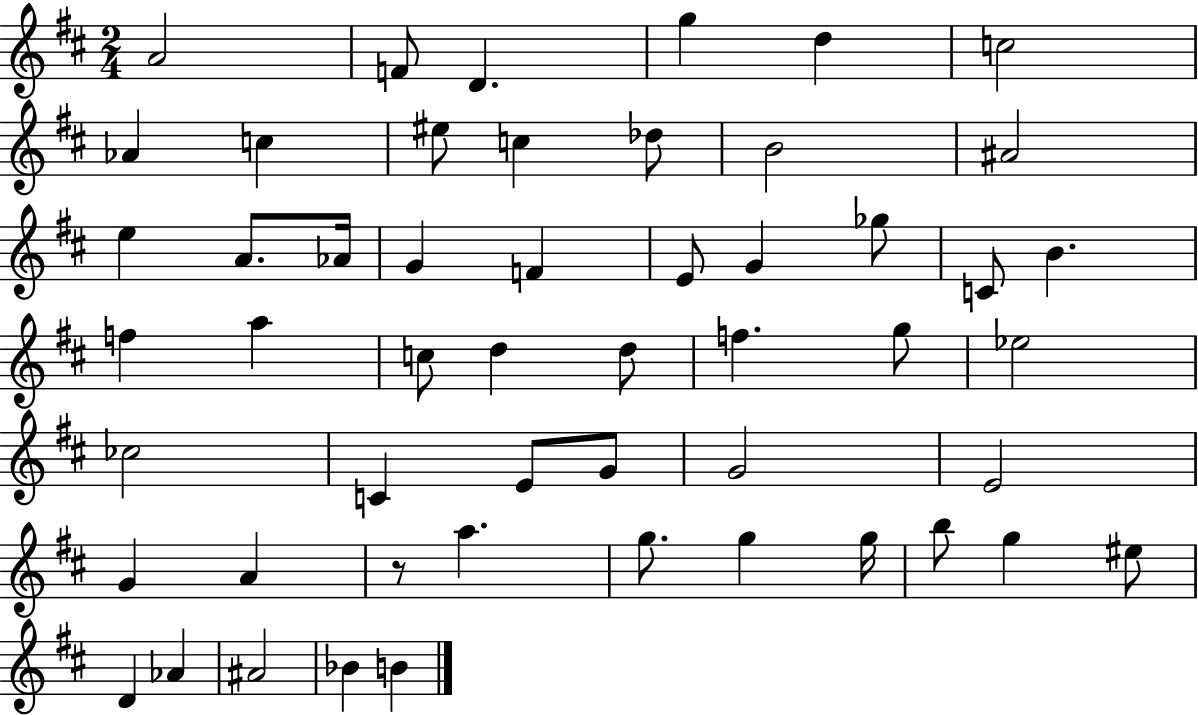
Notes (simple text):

A4/h F4/e D4/q. G5/q D5/q C5/h Ab4/q C5/q E#5/e C5/q Db5/e B4/h A#4/h E5/q A4/e. Ab4/s G4/q F4/q E4/e G4/q Gb5/e C4/e B4/q. F5/q A5/q C5/e D5/q D5/e F5/q. G5/e Eb5/h Cb5/h C4/q E4/e G4/e G4/h E4/h G4/q A4/q R/e A5/q. G5/e. G5/q G5/s B5/e G5/q E#5/e D4/q Ab4/q A#4/h Bb4/q B4/q